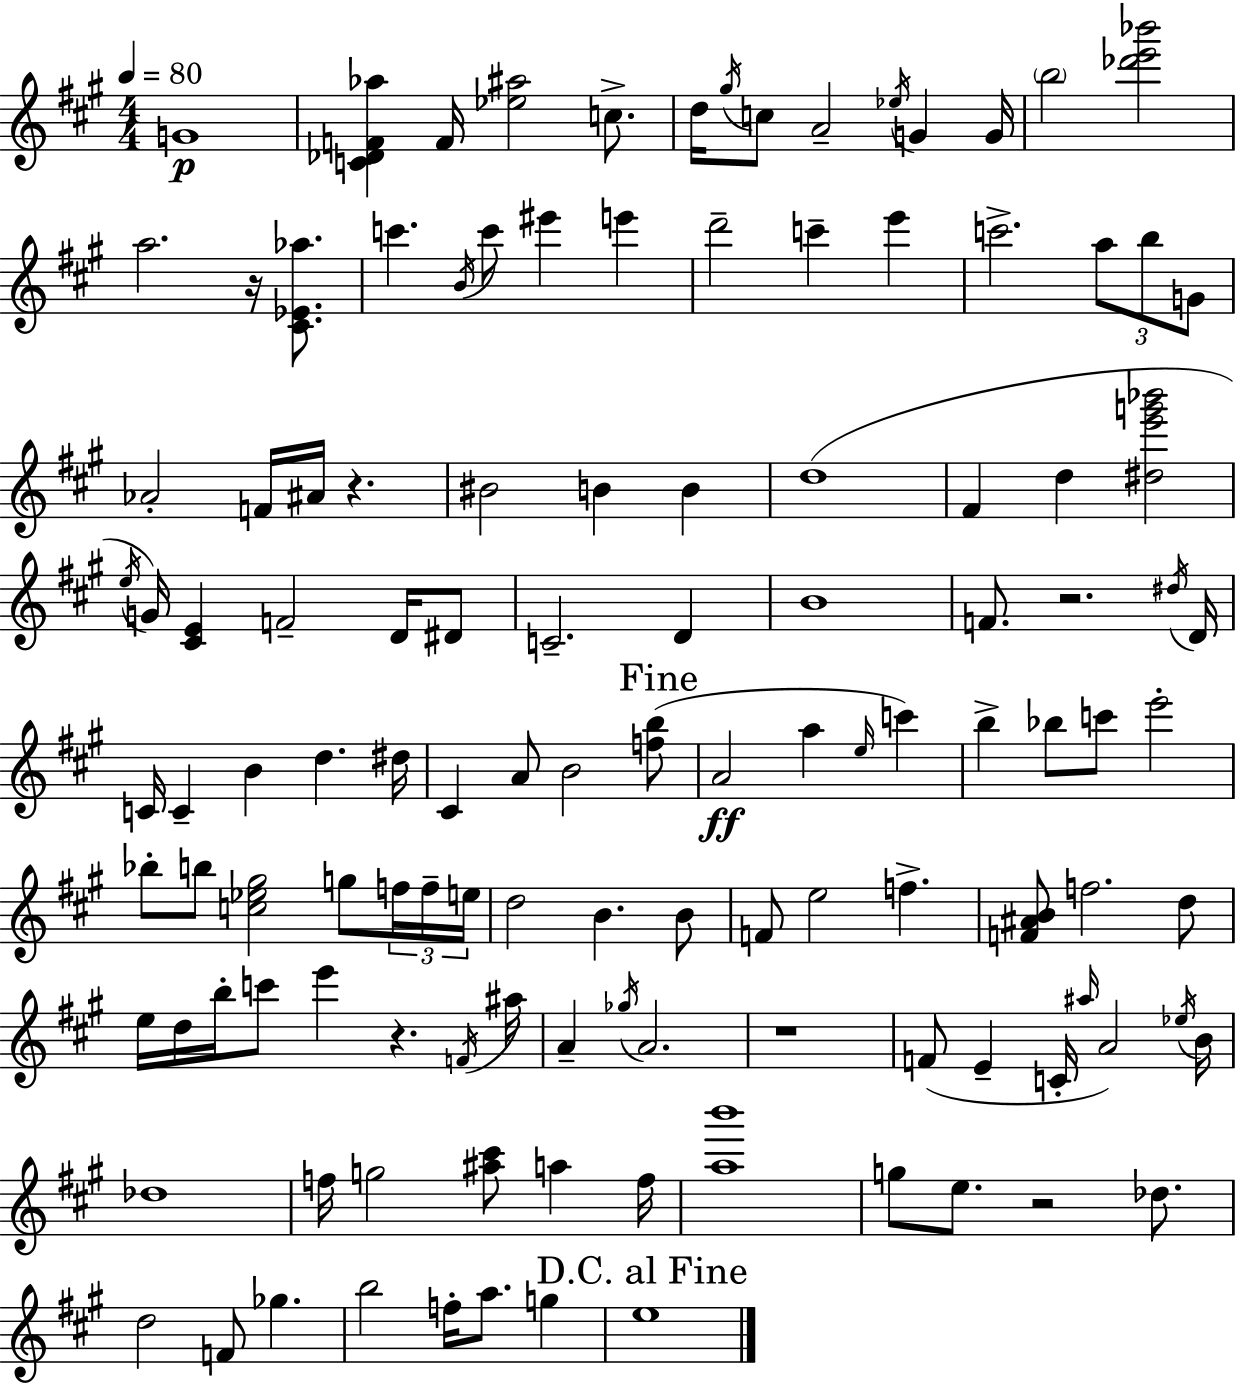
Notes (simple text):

G4/w [C4,Db4,F4,Ab5]/q F4/s [Eb5,A#5]/h C5/e. D5/s {G#5/s} C5/e A4/h {Eb5/s} G4/q G4/s B5/h [Db6,E6,Bb6]/h A5/h. R/s [C#4,Eb4,Ab5]/e. C6/q. {B4/s} C6/e E#6/q E6/q D6/h C6/q E6/q C6/h. 3(A5/e B5/e G4/e) Ab4/h F4/s A#4/s R/q. B#4/h B4/q B4/q D5/w F#4/q D5/q [D#5,E6,G6,Bb6]/h {E5/s} G4/s [C#4,E4]/q F4/h D4/s D#4/e C4/h. D4/q B4/w F4/e. R/h. {D#5/s} D4/s C4/s C4/q B4/q D5/q. D#5/s C#4/q A4/e B4/h [F5,B5]/e A4/h A5/q {E5/s} C6/q B5/q Bb5/e C6/e E6/h Bb5/e B5/e [C5,Eb5,G#5]/h G5/e 3(F5/s F5/s E5/s) D5/h B4/q. B4/e F4/e E5/h F5/q. [F4,A#4,B4]/e F5/h. D5/e E5/s D5/s B5/s C6/e E6/q R/q. {F4/s} A#5/s A4/q {Gb5/s} A4/h. R/w F4/e E4/q C4/s {A#5/s} A4/h {Eb5/s} B4/s Db5/w F5/s G5/h [A#5,C#6]/e A5/q F5/s [A5,B6]/w G5/e E5/e. R/h Db5/e. D5/h F4/e Gb5/q. B5/h F5/s A5/e. G5/q E5/w